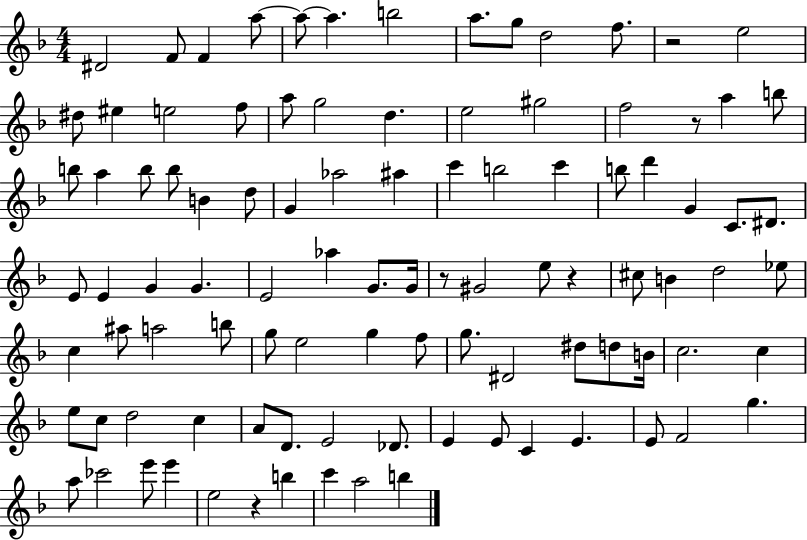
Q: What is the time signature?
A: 4/4